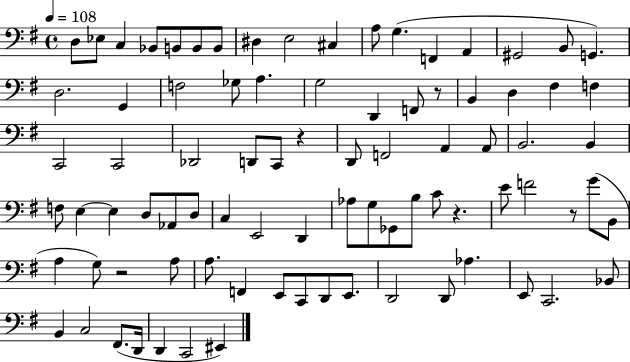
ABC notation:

X:1
T:
M:C
L:1/8
Q:1/4=108
K:G clef=bass
D, _E, C,2 _B,, =B,, =B,, =B,, | ^D,2 E,4 ^C,2 | A, (G,3 =F,,2 A,,2 | ^G,,4 B,, =G,,3) |
D,6 G,,2 | =F,4 _G, A,3 | G,4 D,,2 =F,, z | B,,2 D,2 F,2 =F,2 |
C,,4 C,,4 | _D,,4 =D,, C,, z2 | D,, =F,,4 A,,2 A,, | B,,6 B,,2 |
=F, E,2- E,2 D, _A,, D, | C,2 E,,4 D,,2 | _A, G, _G,, B, C z3 | E =F4 z (G B,, |
A,2 G,) z4 A, | A,3/2 =F,,2 E,, C,, D,, E,,3/2 | D,,4 D,, _A,3 | E,, C,,6 _B,, |
B,,2 C,4 (F,,3/2 D,,/2 | D,,2 C,,4 ^E,,2) |]